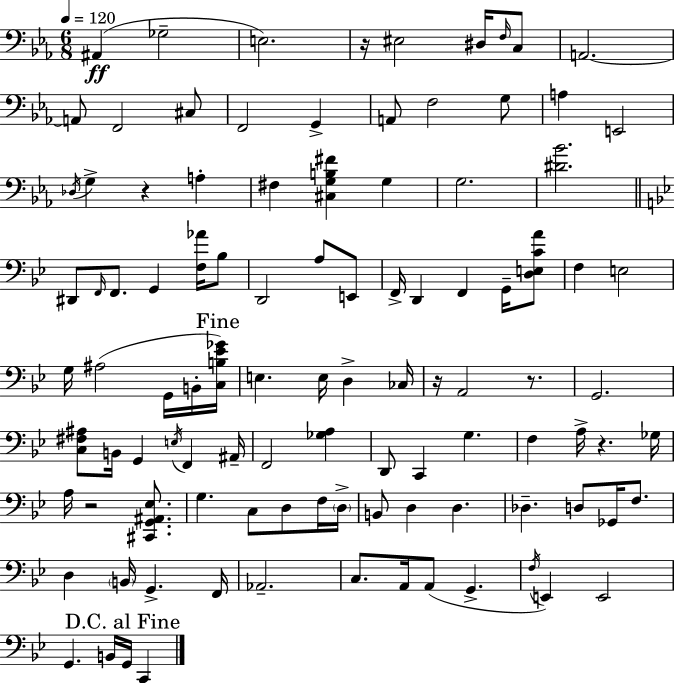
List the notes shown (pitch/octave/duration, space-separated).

A#2/q Gb3/h E3/h. R/s E#3/h D#3/s {F3/s} C3/e A2/h. A2/e F2/h C#3/e F2/h G2/q A2/e F3/h G3/e A3/q E2/h {Db3/s} G3/q R/q A3/q F#3/q [C#3,G3,B3,F#4]/q G3/q G3/h. [D#4,Bb4]/h. D#2/e {F2/s} F2/e. G2/q [F3,Ab4]/s Bb3/e D2/h A3/e E2/e F2/s D2/q F2/q G2/s [D3,E3,C4,A4]/e F3/q E3/h G3/s A#3/h G2/s B2/s [C3,B3,Eb4,Gb4]/s E3/q. E3/s D3/q Cb3/s R/s A2/h R/e. G2/h. [C3,F#3,A#3]/e B2/s G2/q {E3/s} F2/q A#2/s F2/h [Gb3,A3]/q D2/e C2/q G3/q. F3/q A3/s R/q. Gb3/s A3/s R/h [C#2,G2,A#2,Eb3]/e. G3/q. C3/e D3/e F3/s D3/s B2/e D3/q D3/q. Db3/q. D3/e Gb2/s F3/e. D3/q B2/s G2/q. F2/s Ab2/h. C3/e. A2/s A2/e G2/q. {F3/s} E2/q E2/h G2/q. B2/s G2/s C2/q